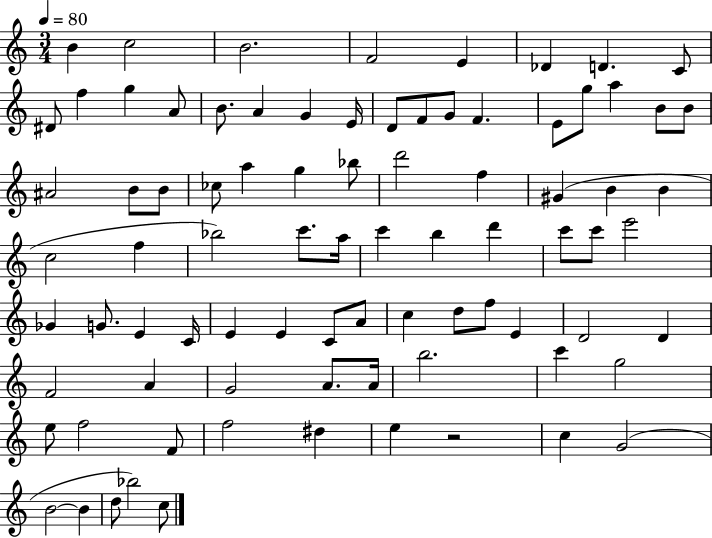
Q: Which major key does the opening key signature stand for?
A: C major